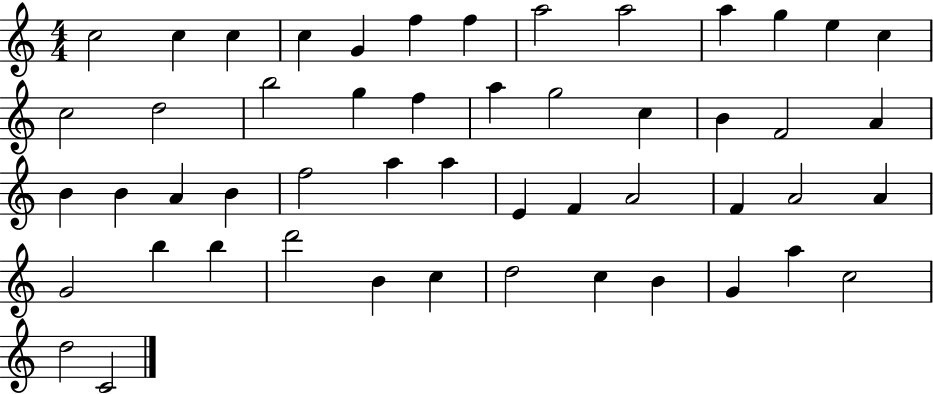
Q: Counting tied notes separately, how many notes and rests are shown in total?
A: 51